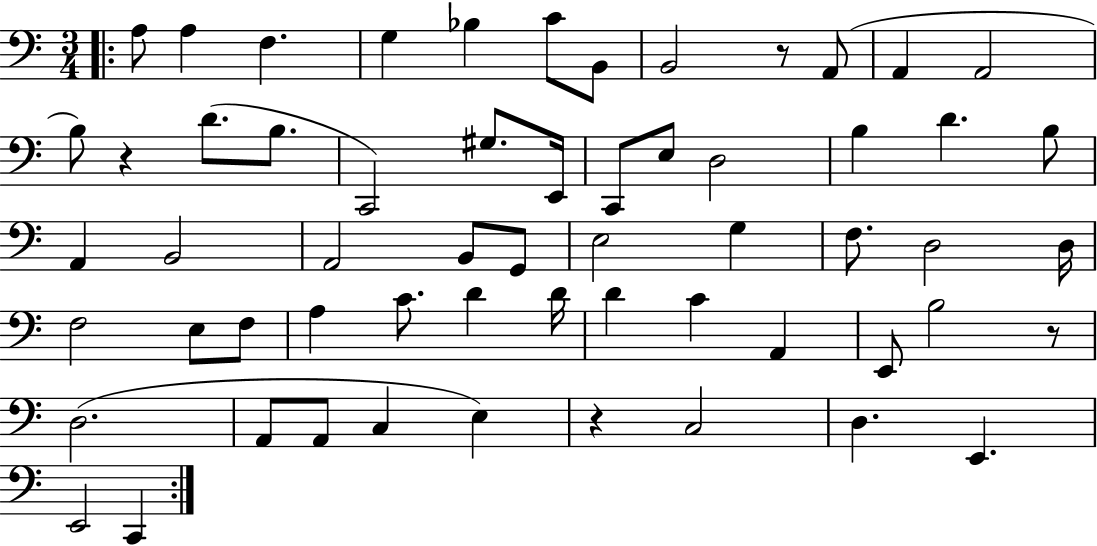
{
  \clef bass
  \numericTimeSignature
  \time 3/4
  \key c \major
  \repeat volta 2 { \bar ".|:" a8 a4 f4. | g4 bes4 c'8 b,8 | b,2 r8 a,8( | a,4 a,2 | \break b8) r4 d'8.( b8. | c,2) gis8. e,16 | c,8 e8 d2 | b4 d'4. b8 | \break a,4 b,2 | a,2 b,8 g,8 | e2 g4 | f8. d2 d16 | \break f2 e8 f8 | a4 c'8. d'4 d'16 | d'4 c'4 a,4 | e,8 b2 r8 | \break d2.( | a,8 a,8 c4 e4) | r4 c2 | d4. e,4. | \break e,2 c,4 | }
}